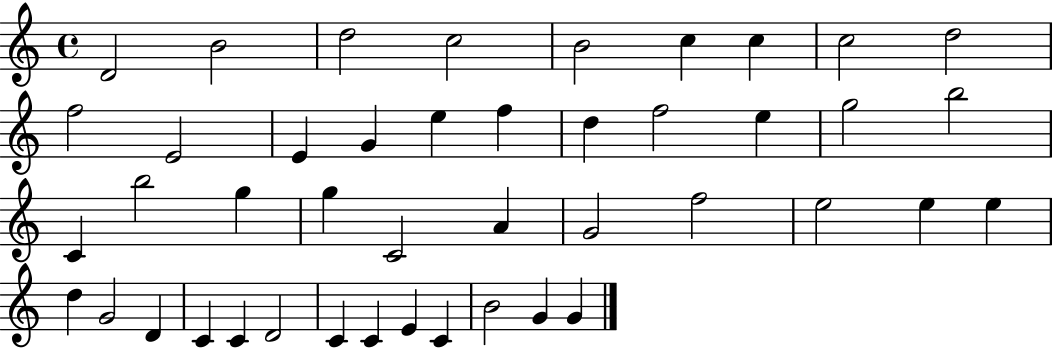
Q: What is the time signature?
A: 4/4